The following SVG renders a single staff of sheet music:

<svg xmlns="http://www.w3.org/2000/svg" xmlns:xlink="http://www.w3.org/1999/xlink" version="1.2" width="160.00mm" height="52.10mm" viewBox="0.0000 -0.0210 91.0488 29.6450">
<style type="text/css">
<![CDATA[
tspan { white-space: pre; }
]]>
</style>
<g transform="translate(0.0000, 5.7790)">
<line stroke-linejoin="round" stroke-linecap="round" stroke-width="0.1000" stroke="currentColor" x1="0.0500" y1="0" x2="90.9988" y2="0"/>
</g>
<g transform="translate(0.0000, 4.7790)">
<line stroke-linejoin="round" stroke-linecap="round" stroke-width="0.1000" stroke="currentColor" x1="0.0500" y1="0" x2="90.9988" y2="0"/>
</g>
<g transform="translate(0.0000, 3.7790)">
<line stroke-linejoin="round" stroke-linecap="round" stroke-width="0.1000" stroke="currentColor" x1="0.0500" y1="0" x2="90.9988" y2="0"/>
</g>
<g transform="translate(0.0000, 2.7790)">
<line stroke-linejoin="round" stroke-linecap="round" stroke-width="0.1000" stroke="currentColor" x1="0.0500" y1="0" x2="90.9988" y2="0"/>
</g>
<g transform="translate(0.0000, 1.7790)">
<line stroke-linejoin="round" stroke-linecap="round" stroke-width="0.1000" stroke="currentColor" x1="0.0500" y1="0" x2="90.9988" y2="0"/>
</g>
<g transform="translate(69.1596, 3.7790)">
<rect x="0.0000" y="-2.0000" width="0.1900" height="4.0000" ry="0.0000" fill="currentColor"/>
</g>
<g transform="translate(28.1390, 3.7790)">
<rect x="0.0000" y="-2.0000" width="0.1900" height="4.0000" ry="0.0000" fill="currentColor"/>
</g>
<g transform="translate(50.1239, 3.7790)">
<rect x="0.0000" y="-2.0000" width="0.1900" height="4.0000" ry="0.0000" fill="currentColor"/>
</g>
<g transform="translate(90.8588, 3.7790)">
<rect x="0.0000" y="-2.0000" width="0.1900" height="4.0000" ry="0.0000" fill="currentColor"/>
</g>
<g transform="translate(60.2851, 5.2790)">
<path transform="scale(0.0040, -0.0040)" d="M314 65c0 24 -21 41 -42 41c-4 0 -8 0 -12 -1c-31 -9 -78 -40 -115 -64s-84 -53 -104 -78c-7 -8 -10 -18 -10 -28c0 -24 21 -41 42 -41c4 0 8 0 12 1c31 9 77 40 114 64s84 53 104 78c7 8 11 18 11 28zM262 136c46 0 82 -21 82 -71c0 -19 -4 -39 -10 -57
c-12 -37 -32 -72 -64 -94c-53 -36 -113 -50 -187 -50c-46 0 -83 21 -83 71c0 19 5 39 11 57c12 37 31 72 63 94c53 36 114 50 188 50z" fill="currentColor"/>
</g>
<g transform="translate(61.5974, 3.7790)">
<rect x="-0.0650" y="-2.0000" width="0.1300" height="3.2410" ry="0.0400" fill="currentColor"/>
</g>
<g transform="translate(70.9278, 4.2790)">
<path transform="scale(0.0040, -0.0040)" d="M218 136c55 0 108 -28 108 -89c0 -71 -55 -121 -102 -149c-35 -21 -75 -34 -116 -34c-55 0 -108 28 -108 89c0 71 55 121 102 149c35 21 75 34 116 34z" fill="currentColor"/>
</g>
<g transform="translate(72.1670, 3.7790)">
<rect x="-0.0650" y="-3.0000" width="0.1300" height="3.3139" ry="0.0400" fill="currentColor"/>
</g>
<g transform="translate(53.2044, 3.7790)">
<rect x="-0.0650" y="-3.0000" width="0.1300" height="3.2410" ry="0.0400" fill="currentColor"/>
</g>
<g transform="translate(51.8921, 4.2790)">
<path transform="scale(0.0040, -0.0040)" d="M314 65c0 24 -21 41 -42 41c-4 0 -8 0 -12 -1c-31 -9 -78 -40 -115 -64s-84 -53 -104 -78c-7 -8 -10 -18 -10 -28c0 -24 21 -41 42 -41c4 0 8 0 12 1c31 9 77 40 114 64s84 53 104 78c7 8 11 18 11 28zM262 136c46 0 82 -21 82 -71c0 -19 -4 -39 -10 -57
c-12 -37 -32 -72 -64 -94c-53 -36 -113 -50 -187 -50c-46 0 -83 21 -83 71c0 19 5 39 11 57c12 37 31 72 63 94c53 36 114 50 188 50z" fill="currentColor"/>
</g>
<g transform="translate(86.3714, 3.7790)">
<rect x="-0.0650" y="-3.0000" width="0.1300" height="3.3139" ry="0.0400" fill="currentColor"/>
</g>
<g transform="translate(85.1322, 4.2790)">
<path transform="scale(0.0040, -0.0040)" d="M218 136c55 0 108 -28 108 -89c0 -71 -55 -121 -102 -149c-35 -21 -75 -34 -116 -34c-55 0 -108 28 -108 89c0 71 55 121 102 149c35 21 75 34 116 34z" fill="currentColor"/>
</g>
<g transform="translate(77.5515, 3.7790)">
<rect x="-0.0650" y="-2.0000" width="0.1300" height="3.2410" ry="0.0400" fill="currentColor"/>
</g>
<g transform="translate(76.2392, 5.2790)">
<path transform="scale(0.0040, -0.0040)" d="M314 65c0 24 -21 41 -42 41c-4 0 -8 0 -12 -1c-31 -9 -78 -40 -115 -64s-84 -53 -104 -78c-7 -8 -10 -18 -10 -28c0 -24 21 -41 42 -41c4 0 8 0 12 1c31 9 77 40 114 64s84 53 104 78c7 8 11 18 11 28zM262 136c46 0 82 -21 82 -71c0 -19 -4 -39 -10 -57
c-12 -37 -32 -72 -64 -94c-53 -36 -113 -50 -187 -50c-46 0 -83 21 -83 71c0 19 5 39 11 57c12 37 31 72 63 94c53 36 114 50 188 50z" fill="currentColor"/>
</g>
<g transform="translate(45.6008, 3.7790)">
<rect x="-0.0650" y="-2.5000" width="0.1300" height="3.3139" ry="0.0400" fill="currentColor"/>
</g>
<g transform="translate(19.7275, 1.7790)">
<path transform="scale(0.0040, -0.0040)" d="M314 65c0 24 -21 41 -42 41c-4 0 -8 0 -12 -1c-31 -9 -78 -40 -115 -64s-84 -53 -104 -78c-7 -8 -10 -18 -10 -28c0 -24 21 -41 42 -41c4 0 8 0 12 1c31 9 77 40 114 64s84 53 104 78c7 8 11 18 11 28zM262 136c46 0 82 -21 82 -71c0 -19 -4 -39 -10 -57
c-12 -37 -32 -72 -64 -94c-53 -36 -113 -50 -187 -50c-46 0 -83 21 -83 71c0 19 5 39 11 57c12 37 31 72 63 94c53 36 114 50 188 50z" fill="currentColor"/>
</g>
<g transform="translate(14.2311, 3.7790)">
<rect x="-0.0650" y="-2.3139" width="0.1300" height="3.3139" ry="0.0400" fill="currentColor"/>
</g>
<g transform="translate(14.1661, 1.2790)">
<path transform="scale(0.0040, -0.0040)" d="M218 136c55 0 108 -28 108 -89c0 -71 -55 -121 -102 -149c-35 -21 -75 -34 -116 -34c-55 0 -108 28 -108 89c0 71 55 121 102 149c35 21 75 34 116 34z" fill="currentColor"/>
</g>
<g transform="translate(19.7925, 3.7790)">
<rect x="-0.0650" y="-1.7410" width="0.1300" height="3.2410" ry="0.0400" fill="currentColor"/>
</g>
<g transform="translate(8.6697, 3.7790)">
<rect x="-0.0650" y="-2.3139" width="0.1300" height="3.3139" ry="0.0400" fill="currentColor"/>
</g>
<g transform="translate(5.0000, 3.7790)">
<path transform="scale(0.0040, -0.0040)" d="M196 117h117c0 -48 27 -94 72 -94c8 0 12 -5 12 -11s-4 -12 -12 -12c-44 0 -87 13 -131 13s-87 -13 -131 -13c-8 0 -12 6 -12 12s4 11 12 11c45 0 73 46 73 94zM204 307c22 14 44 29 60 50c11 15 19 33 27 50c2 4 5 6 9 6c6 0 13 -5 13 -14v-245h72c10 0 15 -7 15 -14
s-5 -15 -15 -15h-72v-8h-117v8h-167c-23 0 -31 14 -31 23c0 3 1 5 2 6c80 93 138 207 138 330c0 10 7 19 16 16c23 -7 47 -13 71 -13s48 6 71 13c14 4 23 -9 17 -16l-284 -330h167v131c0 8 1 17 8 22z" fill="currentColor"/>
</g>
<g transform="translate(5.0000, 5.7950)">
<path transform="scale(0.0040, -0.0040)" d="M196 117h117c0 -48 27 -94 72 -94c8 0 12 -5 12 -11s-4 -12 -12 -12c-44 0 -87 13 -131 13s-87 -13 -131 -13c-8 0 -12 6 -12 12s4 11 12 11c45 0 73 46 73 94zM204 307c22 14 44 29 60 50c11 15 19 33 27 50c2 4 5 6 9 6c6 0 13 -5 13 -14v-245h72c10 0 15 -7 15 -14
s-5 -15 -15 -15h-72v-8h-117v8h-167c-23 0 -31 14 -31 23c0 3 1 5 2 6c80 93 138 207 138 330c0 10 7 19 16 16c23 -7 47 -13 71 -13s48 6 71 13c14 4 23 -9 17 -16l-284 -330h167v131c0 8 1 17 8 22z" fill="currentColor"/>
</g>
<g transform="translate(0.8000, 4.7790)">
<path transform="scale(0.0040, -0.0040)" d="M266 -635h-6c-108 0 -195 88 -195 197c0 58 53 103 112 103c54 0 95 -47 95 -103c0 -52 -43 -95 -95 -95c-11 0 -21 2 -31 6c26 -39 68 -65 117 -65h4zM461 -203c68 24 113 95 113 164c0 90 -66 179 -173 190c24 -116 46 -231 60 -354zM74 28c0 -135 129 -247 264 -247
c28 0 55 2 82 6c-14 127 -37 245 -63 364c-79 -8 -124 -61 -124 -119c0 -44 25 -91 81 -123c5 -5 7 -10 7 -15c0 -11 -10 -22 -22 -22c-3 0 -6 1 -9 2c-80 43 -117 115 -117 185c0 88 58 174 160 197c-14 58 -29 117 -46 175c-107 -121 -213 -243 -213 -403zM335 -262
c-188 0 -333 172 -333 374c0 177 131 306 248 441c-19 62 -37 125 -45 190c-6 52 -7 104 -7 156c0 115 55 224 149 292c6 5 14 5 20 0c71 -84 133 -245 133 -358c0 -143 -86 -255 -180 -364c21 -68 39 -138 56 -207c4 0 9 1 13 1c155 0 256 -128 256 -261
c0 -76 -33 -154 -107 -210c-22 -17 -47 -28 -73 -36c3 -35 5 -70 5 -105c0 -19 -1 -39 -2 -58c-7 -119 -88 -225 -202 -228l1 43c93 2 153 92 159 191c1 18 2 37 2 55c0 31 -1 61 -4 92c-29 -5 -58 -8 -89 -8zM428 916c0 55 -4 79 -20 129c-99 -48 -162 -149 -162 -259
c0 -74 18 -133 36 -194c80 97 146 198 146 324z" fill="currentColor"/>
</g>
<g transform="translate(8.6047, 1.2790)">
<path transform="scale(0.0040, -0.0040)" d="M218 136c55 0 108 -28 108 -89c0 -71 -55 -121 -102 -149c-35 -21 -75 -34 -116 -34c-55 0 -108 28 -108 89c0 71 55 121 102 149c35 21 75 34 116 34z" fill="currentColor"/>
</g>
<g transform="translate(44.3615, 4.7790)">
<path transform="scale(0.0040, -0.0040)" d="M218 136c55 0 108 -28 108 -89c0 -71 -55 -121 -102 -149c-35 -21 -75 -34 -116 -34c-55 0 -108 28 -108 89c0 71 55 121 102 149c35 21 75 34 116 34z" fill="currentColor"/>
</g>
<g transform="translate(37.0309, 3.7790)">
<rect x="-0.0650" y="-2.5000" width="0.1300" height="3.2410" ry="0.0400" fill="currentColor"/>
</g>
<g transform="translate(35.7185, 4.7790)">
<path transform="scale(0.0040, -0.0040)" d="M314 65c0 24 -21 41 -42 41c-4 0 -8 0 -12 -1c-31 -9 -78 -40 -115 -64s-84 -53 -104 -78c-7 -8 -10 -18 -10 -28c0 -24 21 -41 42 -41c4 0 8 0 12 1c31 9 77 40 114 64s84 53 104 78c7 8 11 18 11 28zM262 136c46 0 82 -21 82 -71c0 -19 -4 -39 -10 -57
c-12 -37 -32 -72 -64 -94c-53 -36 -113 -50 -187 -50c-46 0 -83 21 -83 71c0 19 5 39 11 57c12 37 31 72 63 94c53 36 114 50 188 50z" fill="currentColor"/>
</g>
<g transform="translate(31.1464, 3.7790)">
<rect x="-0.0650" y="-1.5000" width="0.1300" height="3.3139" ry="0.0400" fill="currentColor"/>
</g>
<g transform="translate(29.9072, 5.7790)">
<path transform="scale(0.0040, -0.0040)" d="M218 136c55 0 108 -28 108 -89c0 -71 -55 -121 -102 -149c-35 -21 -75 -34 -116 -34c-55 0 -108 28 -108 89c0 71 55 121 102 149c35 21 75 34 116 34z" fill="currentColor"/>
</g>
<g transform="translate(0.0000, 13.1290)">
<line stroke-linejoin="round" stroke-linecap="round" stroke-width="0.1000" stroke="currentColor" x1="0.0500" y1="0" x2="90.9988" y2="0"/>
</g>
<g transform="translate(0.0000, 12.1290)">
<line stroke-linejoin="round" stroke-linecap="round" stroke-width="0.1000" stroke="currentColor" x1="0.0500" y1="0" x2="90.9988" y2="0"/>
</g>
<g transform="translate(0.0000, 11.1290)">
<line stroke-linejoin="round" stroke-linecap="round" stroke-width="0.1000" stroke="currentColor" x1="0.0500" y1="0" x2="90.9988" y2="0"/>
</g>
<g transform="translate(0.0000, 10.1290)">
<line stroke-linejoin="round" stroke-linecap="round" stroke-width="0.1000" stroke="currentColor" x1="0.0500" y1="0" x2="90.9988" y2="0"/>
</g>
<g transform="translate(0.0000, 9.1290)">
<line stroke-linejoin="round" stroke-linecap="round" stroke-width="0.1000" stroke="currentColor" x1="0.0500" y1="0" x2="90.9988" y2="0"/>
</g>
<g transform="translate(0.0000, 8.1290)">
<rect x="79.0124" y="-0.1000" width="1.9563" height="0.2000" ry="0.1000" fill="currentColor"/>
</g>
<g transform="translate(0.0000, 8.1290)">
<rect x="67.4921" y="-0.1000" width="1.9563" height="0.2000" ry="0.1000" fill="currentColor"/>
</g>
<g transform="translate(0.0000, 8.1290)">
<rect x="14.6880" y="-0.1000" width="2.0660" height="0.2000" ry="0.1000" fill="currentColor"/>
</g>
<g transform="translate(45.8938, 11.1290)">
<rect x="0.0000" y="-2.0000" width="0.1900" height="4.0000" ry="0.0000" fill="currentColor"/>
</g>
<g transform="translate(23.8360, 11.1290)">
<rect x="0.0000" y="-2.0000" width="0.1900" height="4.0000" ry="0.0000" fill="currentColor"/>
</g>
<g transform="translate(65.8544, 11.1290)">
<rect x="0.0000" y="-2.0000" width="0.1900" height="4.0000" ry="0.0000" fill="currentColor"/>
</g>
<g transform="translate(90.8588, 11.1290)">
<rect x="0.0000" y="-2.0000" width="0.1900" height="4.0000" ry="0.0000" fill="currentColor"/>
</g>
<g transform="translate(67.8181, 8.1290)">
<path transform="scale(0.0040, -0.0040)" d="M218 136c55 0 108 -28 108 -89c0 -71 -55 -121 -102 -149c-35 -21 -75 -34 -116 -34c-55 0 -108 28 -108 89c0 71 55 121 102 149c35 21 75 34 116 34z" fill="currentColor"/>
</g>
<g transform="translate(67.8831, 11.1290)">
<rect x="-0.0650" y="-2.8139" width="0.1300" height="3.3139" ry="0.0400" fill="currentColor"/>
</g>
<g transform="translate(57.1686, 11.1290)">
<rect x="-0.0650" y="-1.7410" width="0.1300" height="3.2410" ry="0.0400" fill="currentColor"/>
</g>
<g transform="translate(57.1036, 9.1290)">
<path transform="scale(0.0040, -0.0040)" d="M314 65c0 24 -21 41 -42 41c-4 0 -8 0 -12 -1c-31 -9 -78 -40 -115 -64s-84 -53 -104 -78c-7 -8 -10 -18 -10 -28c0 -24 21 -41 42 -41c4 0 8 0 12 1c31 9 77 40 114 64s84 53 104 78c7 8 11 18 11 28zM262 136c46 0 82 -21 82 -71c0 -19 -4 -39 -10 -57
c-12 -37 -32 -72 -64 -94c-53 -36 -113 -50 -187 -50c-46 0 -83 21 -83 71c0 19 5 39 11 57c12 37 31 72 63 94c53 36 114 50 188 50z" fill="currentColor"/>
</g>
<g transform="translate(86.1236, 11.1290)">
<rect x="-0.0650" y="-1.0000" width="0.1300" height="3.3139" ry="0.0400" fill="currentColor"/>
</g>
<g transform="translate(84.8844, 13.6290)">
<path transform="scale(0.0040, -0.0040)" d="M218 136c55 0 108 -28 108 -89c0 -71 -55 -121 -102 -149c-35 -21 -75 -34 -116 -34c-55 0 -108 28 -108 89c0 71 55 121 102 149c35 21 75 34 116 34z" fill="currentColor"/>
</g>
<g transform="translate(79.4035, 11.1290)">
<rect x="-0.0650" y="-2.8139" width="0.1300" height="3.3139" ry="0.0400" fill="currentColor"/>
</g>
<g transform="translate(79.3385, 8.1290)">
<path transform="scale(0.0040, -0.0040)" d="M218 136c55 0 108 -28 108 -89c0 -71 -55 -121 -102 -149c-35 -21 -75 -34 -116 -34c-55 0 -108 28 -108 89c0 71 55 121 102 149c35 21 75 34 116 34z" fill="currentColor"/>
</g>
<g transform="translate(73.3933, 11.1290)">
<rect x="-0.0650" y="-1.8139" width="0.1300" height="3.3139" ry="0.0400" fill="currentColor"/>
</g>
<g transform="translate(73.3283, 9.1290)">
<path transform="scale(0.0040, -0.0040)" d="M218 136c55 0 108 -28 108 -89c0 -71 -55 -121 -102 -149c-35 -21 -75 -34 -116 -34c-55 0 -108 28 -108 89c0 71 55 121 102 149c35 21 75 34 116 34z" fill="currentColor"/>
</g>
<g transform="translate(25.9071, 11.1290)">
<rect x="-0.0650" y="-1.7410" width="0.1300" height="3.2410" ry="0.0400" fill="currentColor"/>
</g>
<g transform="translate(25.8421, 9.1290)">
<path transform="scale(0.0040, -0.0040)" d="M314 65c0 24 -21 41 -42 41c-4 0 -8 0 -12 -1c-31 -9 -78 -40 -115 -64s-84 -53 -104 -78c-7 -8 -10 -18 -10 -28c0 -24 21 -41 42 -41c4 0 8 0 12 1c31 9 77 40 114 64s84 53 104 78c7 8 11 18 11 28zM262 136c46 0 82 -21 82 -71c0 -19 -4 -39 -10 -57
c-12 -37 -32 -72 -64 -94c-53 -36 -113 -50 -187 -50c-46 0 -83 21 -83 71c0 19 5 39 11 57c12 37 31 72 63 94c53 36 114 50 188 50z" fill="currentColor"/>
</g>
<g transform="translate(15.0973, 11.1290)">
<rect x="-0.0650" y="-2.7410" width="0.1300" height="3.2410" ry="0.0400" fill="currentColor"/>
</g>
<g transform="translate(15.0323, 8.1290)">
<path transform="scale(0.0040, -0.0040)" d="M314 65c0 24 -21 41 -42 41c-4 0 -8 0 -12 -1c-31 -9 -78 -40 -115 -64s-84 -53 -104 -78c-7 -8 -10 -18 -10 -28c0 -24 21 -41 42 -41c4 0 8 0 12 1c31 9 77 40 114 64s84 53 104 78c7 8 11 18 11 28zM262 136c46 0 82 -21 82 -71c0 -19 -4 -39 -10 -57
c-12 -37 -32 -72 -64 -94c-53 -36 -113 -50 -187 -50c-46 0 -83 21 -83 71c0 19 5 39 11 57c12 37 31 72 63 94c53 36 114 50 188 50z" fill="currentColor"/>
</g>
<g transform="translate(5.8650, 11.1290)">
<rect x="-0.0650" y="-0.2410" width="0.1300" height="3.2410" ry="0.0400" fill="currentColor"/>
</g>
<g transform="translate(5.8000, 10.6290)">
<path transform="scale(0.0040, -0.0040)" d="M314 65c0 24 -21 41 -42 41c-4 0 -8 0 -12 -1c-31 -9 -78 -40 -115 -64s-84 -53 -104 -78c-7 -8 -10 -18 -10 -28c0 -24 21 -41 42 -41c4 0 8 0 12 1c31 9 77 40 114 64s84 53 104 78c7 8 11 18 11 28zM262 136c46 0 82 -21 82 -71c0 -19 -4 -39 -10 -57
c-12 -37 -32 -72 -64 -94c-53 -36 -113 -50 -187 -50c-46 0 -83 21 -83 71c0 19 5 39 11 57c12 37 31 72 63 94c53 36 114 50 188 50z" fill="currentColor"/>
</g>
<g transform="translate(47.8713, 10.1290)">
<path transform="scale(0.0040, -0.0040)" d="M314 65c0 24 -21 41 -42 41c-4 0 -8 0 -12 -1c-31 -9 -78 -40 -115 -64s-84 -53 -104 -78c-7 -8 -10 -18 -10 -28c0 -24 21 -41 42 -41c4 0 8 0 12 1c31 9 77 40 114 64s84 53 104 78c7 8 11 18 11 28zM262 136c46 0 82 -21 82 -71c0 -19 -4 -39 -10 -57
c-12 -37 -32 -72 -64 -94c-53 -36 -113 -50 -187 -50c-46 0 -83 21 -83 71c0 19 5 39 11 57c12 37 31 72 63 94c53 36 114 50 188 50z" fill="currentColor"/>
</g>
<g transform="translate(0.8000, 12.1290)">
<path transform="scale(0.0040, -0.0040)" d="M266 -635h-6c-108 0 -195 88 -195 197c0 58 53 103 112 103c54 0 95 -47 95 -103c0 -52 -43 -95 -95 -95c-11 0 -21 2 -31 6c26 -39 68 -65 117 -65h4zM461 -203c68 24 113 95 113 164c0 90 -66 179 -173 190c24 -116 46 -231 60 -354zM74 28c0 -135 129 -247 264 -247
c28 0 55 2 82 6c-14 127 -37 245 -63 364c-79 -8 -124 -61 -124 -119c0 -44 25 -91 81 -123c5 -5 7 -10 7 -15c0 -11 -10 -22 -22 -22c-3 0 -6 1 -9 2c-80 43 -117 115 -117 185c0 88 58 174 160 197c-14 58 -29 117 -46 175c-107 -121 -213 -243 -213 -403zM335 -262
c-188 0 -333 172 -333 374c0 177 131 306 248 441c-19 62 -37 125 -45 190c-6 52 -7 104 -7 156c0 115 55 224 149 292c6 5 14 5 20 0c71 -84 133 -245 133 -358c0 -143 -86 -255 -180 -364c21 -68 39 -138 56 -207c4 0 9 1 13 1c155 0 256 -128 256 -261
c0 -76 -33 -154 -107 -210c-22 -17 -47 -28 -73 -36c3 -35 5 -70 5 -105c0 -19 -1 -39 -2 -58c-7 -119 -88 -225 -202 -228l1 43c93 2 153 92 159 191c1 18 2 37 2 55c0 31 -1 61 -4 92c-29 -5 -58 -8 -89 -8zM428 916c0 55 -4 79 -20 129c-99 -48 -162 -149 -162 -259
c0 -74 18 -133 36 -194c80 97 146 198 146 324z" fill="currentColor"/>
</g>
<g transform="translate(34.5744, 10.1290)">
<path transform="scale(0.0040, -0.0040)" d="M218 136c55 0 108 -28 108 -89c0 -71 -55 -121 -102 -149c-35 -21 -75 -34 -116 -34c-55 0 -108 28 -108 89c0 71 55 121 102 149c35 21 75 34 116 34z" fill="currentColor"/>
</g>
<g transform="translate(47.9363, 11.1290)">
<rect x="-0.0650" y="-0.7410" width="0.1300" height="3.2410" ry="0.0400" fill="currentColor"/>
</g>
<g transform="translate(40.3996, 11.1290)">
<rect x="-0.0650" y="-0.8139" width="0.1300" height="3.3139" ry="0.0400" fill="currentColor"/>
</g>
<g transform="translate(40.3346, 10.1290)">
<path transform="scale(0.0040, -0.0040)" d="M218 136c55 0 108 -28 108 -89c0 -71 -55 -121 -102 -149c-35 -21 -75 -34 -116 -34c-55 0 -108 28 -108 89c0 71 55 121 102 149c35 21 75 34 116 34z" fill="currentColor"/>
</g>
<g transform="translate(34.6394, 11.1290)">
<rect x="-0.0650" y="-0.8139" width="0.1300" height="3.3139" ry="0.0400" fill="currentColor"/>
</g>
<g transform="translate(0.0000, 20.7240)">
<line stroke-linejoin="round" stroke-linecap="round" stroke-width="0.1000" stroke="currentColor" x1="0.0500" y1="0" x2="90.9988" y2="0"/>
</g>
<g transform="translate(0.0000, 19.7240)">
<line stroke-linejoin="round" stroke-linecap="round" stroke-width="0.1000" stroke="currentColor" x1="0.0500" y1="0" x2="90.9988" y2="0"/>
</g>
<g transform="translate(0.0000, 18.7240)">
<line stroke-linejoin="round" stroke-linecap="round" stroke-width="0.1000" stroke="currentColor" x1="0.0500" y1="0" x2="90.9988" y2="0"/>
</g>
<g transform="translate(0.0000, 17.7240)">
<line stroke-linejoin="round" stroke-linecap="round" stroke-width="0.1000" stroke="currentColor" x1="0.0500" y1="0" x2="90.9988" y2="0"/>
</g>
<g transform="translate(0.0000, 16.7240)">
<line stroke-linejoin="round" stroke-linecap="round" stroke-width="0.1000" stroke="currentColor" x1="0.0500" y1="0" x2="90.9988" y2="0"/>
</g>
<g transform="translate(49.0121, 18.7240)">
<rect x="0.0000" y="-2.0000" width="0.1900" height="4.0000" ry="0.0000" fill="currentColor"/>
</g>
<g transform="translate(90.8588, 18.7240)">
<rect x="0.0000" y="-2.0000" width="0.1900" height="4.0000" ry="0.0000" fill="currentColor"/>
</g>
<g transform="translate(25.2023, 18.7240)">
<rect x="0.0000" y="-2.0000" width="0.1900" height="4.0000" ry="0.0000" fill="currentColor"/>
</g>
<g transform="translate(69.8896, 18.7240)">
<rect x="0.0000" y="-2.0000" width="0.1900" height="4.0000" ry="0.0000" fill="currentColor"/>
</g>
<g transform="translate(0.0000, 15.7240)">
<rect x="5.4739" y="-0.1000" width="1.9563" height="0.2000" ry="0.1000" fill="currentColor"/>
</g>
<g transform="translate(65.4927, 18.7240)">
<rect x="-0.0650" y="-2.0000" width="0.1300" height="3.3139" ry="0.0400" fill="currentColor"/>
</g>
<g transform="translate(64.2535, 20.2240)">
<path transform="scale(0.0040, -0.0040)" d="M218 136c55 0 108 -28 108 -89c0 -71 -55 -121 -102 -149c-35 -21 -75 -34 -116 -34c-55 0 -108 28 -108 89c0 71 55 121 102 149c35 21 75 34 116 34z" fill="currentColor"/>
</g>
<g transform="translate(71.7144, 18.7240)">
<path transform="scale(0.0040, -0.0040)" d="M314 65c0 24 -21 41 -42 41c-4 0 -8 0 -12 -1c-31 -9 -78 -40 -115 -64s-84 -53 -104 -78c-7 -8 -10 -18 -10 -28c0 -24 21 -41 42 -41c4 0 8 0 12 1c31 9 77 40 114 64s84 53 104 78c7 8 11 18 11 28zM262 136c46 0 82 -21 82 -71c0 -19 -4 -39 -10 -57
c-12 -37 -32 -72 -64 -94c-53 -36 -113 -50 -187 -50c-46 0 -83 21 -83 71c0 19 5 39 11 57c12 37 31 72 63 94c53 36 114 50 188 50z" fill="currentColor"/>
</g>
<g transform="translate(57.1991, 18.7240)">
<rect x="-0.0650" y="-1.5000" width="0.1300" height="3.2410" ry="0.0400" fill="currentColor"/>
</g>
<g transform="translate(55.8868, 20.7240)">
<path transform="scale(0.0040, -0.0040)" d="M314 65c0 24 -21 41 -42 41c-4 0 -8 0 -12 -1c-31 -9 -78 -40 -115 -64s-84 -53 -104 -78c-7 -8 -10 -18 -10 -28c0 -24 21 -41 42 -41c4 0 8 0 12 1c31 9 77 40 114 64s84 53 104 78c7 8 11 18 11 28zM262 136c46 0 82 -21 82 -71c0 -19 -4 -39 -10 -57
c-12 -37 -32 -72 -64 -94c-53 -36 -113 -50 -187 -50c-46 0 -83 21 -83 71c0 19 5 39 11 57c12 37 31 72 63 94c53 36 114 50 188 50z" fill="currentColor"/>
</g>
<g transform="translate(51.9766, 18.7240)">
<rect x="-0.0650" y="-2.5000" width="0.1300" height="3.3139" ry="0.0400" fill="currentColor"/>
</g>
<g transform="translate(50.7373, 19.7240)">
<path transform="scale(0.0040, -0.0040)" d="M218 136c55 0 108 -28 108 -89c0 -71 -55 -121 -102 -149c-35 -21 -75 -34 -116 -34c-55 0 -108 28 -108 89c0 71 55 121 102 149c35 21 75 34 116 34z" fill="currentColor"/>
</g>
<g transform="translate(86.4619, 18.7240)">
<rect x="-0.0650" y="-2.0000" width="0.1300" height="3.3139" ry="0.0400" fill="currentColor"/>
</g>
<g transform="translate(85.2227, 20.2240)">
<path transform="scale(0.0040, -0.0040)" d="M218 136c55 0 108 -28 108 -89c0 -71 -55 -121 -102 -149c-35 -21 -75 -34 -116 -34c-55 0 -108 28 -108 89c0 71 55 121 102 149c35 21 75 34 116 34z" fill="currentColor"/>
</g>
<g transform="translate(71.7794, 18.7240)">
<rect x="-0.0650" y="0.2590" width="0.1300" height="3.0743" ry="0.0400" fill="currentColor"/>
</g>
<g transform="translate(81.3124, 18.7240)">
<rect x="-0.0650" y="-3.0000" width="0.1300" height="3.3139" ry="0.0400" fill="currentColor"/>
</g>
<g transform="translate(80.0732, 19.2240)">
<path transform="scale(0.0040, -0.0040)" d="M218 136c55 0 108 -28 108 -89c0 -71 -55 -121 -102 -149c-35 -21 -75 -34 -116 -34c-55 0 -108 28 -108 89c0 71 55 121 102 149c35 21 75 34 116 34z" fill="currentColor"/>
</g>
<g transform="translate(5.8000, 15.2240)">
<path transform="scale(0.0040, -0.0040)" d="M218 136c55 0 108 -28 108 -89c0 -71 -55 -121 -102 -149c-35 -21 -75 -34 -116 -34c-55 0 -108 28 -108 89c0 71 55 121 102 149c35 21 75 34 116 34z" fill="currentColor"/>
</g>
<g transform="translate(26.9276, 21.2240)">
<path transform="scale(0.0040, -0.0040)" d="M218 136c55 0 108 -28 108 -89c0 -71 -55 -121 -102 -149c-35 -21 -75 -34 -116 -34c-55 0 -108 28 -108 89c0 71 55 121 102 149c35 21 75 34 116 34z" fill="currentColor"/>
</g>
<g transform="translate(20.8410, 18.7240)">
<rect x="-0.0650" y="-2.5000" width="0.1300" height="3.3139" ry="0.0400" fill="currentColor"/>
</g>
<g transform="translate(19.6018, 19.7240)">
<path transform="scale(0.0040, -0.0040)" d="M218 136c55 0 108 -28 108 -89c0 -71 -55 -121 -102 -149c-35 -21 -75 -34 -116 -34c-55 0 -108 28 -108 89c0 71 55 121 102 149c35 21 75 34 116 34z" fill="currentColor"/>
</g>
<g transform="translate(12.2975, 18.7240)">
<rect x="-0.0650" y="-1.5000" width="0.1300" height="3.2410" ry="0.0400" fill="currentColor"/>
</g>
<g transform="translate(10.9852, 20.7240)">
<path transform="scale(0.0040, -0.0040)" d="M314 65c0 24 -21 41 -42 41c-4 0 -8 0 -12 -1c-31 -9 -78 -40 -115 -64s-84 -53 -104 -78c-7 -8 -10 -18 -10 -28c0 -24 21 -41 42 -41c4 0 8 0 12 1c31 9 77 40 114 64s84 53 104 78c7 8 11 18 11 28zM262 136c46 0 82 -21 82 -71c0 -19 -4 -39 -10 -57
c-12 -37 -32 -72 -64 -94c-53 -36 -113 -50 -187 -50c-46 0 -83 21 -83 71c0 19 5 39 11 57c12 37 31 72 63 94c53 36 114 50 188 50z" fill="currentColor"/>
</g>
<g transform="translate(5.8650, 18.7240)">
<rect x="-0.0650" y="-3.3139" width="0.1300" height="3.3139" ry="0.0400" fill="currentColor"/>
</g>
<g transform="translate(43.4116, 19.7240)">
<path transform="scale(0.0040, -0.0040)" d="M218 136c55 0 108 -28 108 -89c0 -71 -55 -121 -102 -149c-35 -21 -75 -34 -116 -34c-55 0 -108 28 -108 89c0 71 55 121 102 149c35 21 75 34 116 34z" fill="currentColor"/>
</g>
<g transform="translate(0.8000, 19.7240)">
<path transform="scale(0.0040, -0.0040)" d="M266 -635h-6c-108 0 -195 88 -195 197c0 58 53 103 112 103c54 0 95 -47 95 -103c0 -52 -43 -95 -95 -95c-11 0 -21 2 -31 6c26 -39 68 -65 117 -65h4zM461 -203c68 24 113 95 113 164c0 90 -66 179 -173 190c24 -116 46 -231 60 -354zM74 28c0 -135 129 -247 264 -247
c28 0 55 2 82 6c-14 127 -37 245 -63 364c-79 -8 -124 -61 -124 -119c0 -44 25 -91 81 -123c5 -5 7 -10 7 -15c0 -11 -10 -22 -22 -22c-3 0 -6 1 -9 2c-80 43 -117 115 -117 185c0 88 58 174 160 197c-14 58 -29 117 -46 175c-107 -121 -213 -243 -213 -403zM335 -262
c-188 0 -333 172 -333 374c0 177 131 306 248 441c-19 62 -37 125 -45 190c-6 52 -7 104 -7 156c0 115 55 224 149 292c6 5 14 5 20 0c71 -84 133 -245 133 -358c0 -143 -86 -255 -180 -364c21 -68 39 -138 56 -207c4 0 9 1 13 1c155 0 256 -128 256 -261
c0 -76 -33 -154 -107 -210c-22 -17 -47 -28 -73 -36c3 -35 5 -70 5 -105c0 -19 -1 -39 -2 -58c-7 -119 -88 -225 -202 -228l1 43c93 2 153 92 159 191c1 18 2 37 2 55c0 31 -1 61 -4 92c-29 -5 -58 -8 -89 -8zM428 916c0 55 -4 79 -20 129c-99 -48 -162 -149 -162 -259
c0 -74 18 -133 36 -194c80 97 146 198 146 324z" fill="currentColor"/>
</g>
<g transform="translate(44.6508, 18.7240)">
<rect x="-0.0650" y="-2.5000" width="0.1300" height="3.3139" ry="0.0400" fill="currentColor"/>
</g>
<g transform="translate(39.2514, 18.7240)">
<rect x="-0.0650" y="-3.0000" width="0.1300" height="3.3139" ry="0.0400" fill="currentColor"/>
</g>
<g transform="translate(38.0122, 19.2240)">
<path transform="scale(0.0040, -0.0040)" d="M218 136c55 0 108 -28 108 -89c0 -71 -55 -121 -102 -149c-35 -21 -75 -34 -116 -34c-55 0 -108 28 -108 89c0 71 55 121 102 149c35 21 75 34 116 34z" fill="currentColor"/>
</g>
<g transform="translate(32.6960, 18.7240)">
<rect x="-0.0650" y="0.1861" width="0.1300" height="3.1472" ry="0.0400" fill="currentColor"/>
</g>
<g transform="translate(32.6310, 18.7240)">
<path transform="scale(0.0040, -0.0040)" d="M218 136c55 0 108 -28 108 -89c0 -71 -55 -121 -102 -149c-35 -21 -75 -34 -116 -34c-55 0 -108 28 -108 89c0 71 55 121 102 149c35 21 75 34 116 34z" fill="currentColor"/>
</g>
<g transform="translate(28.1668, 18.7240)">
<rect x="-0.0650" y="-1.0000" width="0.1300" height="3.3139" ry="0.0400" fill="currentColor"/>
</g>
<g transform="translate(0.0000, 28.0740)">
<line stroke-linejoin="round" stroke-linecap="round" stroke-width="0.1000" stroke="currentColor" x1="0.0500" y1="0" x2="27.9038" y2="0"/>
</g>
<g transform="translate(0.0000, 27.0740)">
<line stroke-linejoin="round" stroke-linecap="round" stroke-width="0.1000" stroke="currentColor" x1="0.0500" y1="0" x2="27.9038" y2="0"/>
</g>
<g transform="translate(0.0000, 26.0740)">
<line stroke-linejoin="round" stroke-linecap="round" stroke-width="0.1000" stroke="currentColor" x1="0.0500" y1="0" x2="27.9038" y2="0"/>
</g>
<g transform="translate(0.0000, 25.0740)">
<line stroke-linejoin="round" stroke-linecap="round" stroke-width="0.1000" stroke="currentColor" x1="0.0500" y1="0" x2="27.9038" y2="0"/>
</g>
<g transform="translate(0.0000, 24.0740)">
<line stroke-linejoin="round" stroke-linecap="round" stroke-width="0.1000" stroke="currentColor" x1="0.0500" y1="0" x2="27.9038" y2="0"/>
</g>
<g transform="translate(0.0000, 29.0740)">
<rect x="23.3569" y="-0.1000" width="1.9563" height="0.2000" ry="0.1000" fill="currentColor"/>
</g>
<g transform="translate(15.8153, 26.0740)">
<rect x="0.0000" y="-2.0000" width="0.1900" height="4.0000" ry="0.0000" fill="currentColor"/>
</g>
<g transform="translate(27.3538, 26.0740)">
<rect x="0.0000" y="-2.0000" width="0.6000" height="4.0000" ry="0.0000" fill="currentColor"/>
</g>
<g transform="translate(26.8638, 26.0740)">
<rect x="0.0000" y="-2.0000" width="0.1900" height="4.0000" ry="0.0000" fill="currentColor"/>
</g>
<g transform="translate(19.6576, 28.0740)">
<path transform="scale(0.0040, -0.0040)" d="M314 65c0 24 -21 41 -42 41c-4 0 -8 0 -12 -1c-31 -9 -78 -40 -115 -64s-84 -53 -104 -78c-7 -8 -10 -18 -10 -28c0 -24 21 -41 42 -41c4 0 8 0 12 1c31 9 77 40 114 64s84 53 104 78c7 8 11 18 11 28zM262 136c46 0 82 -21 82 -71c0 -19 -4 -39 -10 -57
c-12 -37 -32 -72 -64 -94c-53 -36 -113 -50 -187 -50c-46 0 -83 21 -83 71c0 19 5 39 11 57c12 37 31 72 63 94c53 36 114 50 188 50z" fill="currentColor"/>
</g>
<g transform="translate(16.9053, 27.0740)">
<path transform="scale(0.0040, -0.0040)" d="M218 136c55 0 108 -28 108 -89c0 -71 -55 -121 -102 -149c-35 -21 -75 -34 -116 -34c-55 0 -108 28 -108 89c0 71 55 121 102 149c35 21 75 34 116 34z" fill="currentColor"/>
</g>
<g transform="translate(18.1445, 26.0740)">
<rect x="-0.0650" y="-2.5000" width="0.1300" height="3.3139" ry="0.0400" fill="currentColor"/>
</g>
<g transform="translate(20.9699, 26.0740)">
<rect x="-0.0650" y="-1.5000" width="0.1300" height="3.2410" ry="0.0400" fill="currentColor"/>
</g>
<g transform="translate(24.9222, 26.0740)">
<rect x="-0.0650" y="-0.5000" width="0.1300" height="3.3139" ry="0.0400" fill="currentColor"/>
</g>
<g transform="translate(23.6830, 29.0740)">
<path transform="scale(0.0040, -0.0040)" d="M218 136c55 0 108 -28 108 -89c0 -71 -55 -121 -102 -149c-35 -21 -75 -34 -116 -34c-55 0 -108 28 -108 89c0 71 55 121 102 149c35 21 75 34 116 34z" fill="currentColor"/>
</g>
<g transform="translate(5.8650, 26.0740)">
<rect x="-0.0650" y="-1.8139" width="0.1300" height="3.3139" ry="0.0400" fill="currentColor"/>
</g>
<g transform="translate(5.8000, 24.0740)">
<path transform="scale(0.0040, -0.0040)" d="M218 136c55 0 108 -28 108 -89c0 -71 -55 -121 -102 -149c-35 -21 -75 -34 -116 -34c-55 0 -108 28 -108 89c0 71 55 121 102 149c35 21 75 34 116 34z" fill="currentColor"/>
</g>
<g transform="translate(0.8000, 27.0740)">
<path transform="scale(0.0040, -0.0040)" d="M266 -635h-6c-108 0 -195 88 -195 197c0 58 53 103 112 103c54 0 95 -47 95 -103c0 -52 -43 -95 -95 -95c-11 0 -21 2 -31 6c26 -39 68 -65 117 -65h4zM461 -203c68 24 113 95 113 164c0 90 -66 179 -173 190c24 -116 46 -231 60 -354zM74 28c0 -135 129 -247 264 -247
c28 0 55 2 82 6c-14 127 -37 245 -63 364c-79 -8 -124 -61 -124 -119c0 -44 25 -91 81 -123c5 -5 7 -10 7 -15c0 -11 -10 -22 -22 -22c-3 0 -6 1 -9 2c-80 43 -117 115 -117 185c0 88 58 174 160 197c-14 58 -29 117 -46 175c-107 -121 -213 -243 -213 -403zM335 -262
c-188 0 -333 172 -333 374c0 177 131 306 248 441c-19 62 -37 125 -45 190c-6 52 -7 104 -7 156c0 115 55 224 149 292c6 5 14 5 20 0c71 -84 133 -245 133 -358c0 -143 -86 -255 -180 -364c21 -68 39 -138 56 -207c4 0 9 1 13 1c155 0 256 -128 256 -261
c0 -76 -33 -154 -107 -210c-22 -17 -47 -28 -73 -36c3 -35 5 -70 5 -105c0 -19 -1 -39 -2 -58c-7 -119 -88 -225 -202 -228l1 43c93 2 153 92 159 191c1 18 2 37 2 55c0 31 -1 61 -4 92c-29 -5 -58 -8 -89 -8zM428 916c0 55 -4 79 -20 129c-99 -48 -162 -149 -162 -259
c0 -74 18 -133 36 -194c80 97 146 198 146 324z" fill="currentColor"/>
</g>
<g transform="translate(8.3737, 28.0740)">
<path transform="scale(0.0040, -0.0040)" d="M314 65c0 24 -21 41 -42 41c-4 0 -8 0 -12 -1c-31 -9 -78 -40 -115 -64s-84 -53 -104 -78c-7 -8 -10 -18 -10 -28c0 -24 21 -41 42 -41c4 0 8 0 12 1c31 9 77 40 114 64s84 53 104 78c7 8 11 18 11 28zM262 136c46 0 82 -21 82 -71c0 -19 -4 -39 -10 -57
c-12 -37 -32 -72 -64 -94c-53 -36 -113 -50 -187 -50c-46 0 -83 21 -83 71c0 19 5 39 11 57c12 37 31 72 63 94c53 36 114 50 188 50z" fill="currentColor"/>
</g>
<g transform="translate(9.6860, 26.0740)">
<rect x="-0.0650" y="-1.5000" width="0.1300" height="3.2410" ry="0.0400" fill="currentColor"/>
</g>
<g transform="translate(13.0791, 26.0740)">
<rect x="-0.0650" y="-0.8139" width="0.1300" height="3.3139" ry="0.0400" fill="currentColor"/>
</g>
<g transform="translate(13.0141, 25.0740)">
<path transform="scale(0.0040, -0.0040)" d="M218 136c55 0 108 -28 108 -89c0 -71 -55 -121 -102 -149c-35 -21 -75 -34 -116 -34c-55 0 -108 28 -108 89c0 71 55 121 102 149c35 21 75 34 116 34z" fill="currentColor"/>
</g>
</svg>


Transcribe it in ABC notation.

X:1
T:
M:4/4
L:1/8
K:C
g2 g2 f4 | E2 G4 G2 | A4 F4 | A2 F4 A2 |
c4 a4 | f4 d2 d2 | d4 f4 | a2 f2 a2 D2 |
b2 E4 G2 | D2 B2 A2 G2 | G2 E4 F2 | B4 A2 F2 |
f2 E4 d2 | G2 E4 C2 |]